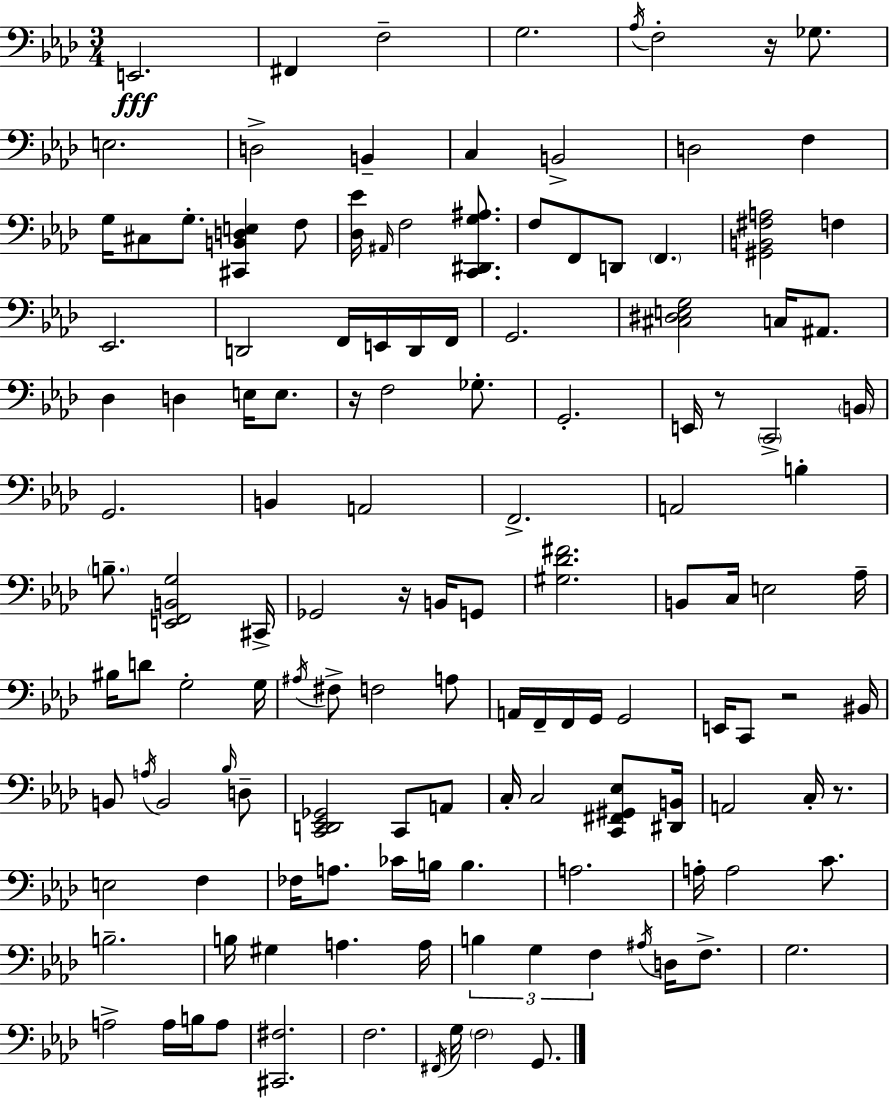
E2/h. F#2/q F3/h G3/h. {Ab3/s} F3/h R/s Gb3/e. E3/h. D3/h B2/q C3/q B2/h D3/h F3/q G3/s C#3/e G3/e. [C#2,B2,D3,E3]/q F3/e [Db3,Eb4]/s {A#2/s} F3/h [C2,D#2,G3,A#3]/e. F3/e F2/e D2/e F2/q. [G#2,B2,F#3,A3]/h F3/q Eb2/h. D2/h F2/s E2/s D2/s F2/s G2/h. [C#3,D#3,E3,G3]/h C3/s A#2/e. Db3/q D3/q E3/s E3/e. R/s F3/h Gb3/e. G2/h. E2/s R/e C2/h B2/s G2/h. B2/q A2/h F2/h. A2/h B3/q B3/e. [E2,F2,B2,G3]/h C#2/s Gb2/h R/s B2/s G2/e [G#3,Db4,F#4]/h. B2/e C3/s E3/h Ab3/s B#3/s D4/e G3/h G3/s {A#3/s} F#3/e F3/h A3/e A2/s F2/s F2/s G2/s G2/h E2/s C2/e R/h B#2/s B2/e {A3/s} B2/h {Bb3/s} D3/e [C2,D2,Eb2,Gb2]/h C2/e A2/e C3/s C3/h [C2,F#2,G#2,Eb3]/e [D#2,B2]/s A2/h C3/s R/e. E3/h F3/q Fb3/s A3/e. Cb4/s B3/s B3/q. A3/h. A3/s A3/h C4/e. B3/h. B3/s G#3/q A3/q. A3/s 3(B3/q G3/q F3/q) {A#3/s} D3/s F3/e. G3/h. A3/h A3/s B3/s A3/e [C#2,F#3]/h. F3/h. {F#2/s} G3/s F3/h G2/e.